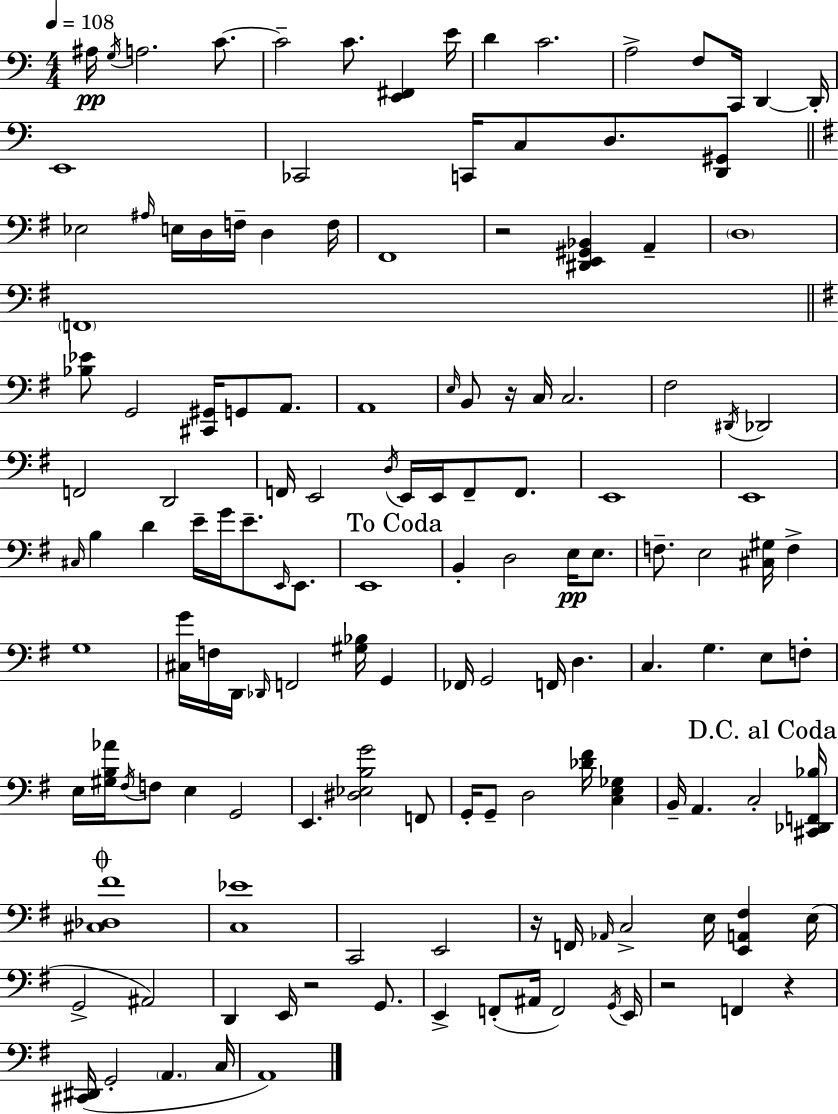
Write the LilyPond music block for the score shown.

{
  \clef bass
  \numericTimeSignature
  \time 4/4
  \key c \major
  \tempo 4 = 108
  ais16\pp \acciaccatura { g16 } a2. c'8.~ | c'2-- c'8. <e, fis,>4 e'16 | d'4 c'2. | a2-> f8 c,16 d,4~ d,16-. | \break e,1 | ces,2 c,16 c8 d8. <d, gis,>8 | \bar "||" \break \key g \major ees2 \grace { ais16 } e16 d16 f16-- d4 f16 | fis,1 | r2 <dis, e, gis, bes,>4 a,4-- | \parenthesize d1 | \break \parenthesize f,1 | \bar "||" \break \key g \major <bes ees'>8 g,2 <cis, gis,>16 g,8 a,8. | a,1 | \grace { e16 } b,8 r16 c16 c2. | fis2 \acciaccatura { dis,16 } des,2 | \break f,2 d,2 | f,16 e,2 \acciaccatura { d16 } e,16 e,16 f,8-- f,8. | e,1 | e,1 | \break \grace { cis16 } b4 d'4 e'16-- g'16 e'8.-- \grace { e,16 } e,8. | e,1 | \once \override Score.RehearsalMark.break-visibility = #begin-of-line-invisible \once \override Score.RehearsalMark.self-alignment-X = #RIGHT \mark "To Coda" b,4-. d2 e16\pp e8. | f8.-- e2 <cis gis>16 f4-> | \break g1 | <cis g'>16 f16 d,16 \grace { des,16 } f,2 <gis bes>16 g,4 | fes,16 g,2 f,16 d4. | c4. g4. e8 f8-. | \break e16 <gis b aes'>16 \acciaccatura { fis16 } f8 e4 g,2 | e,4. <dis ees b g'>2 f,8 | g,16-. g,8-- d2 <des' fis'>16 <c e ges>4 | b,16-- a,4. c2-. <cis, des, f, bes>16 | \break \once \override Score.RehearsalMark.break-visibility = #begin-of-line-invisible \once \override Score.RehearsalMark.self-alignment-X = #RIGHT \mark "D.C. al Coda" <>^\markup { \musicglyph "scripts.coda" } <cis des fis'>1 | <c ees'>1 | c,2 e,2 | r16 f,16 \grace { aes,16 } c2-> e16 <e, a, fis>4 e16( | \break g,2-> ais,2) | d,4 e,16 r2 g,8. | e,4-> f,8-.( ais,16 f,2) \acciaccatura { g,16 } e,16 | r2 f,4 r4 | \break <cis, dis,>16( g,2-. \parenthesize a,4. c16 | a,1) | \bar "|."
}